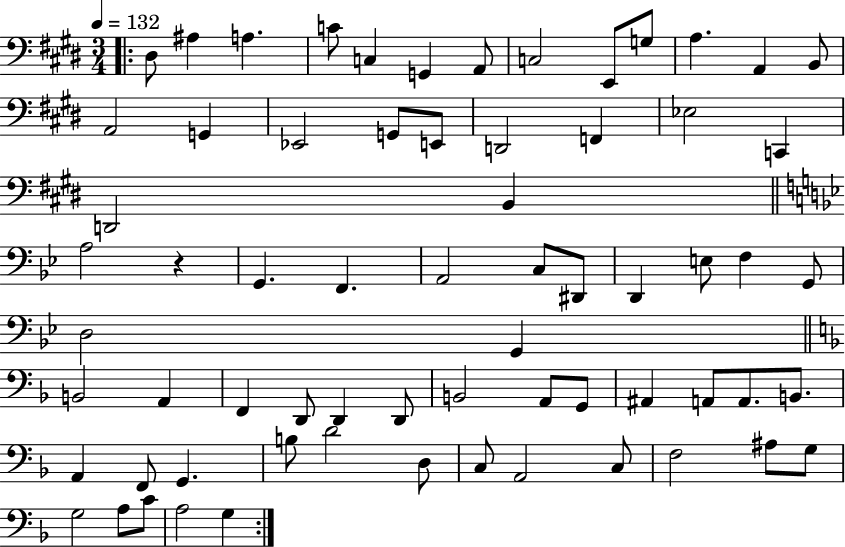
D#3/e A#3/q A3/q. C4/e C3/q G2/q A2/e C3/h E2/e G3/e A3/q. A2/q B2/e A2/h G2/q Eb2/h G2/e E2/e D2/h F2/q Eb3/h C2/q D2/h B2/q A3/h R/q G2/q. F2/q. A2/h C3/e D#2/e D2/q E3/e F3/q G2/e D3/h G2/q B2/h A2/q F2/q D2/e D2/q D2/e B2/h A2/e G2/e A#2/q A2/e A2/e. B2/e. A2/q F2/e G2/q. B3/e D4/h D3/e C3/e A2/h C3/e F3/h A#3/e G3/e G3/h A3/e C4/e A3/h G3/q